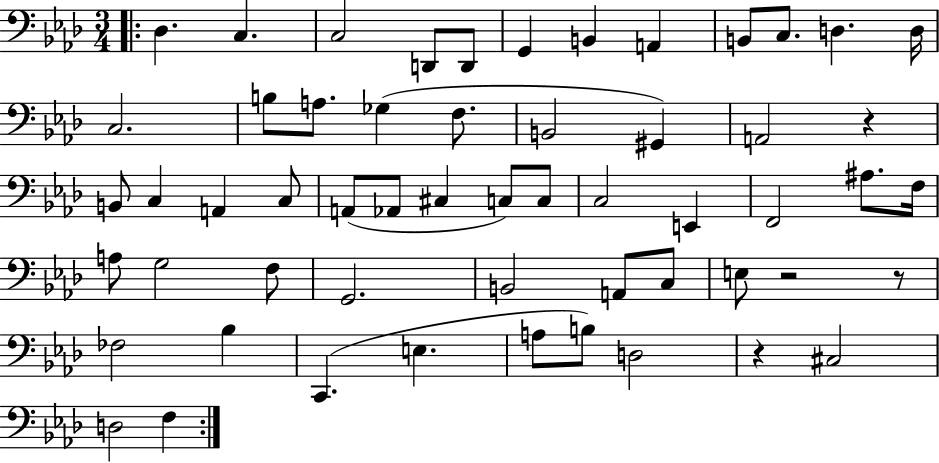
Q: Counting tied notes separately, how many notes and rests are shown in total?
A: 56